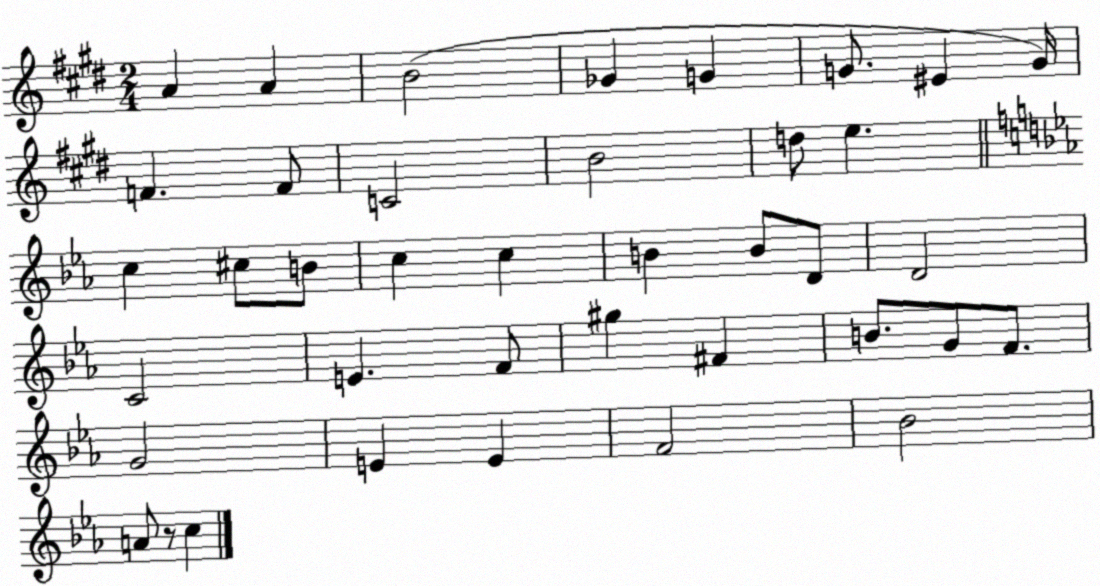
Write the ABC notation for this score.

X:1
T:
M:2/4
L:1/8
K:E
A2 A2 | (B4 | _G2 =G2 | =G3/2 ^E2 =G/2) |
=F3 =F | =C4 | B4 | =d e3 ||
K:Eb
c2 ^c =B | c2 c2 | =B2 =B D | D4 |
C4 | =E3 F | ^g2 ^F2 | =B3/2 G F3/2 |
G4 | =E2 =E2 | F4 | B4 |
=A z c2 |]